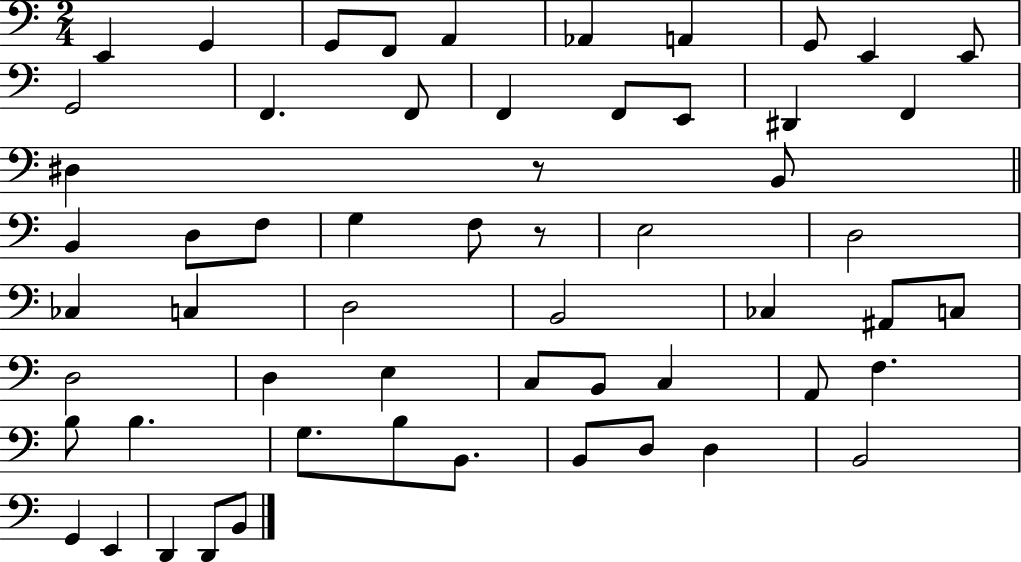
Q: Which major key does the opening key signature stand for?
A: C major